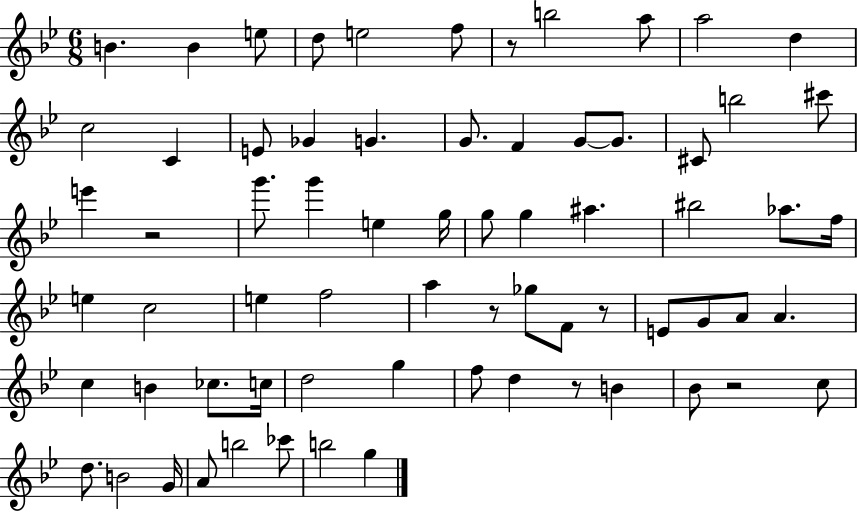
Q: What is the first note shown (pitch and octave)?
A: B4